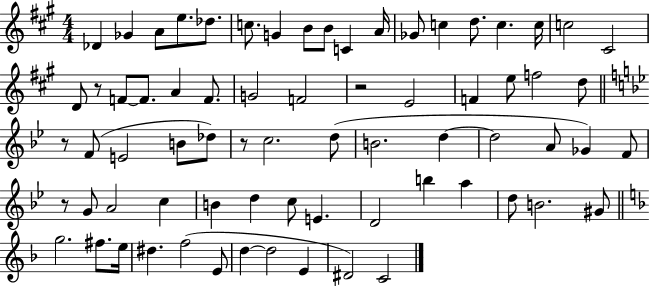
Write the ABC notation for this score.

X:1
T:
M:4/4
L:1/8
K:A
_D2 _G2 A e3/2 _d3/2 | =c3/2 =G2 B B =C2 A/2 | _G =c2 d3/2 =c3 =c/2 | =c4 ^C4 |
D z =F- =F3/2 A2 =F3/2 | =G4 =F4 | z4 E4 | =F2 e =f4 d ||
K:Gm
z (F =E4 =B _d) | z c6 (d | =B6 d2- | d4 A _G2) F |
z G A4 c2 | =B2 d2 c =E3 | D4 =b2 a2 | d =B6 ^G ||
K:F
g6 ^f3/2 e/2 | ^d3 (f4 E | d2- d4 E2 | ^D4) C4 |]